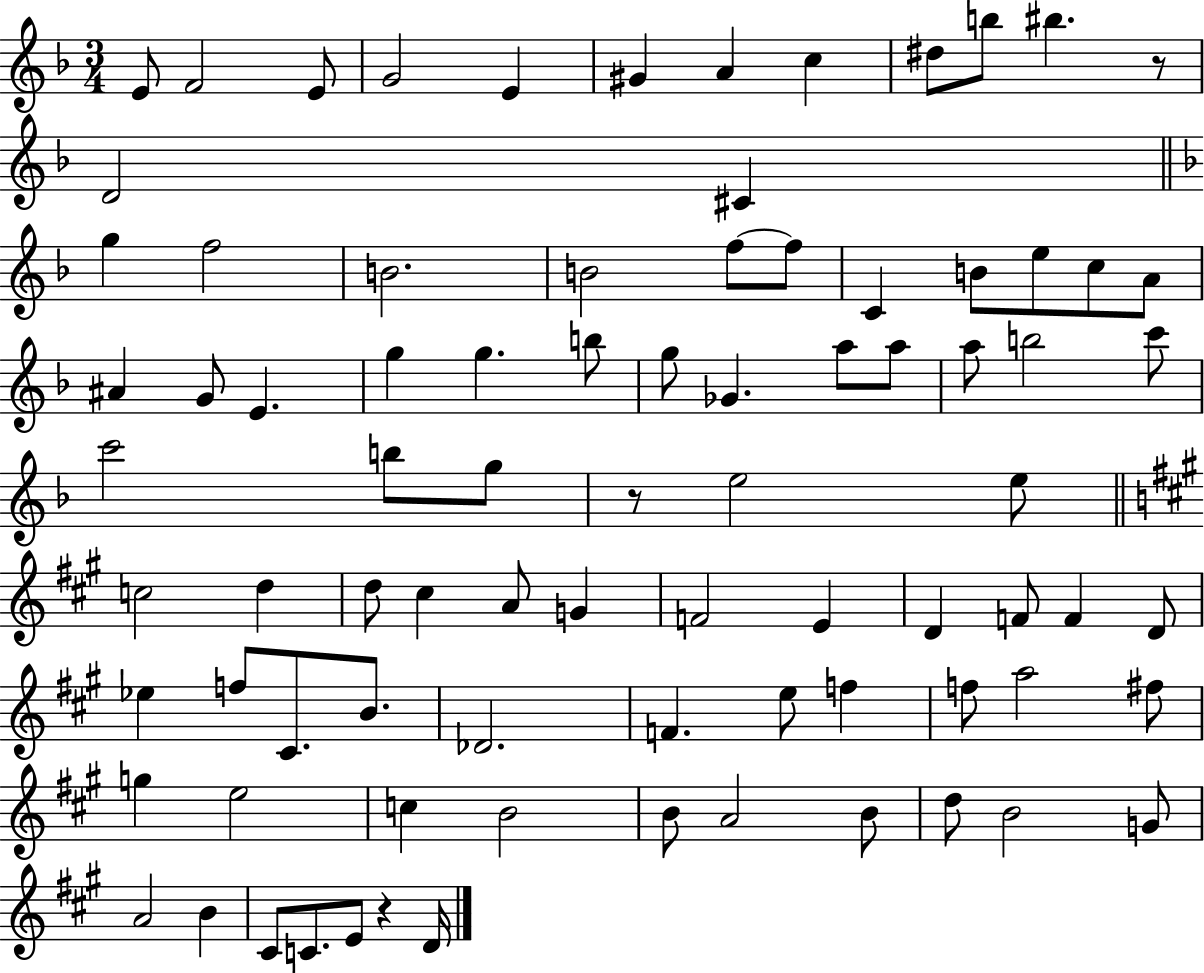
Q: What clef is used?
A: treble